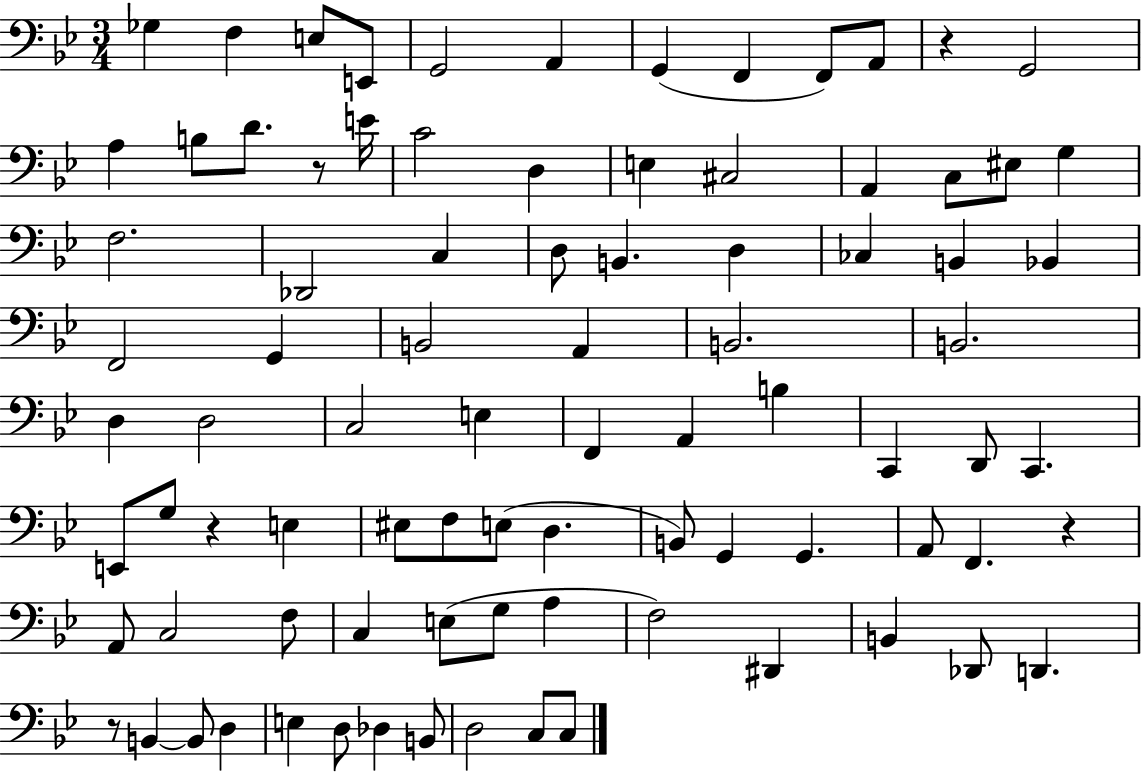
{
  \clef bass
  \numericTimeSignature
  \time 3/4
  \key bes \major
  ges4 f4 e8 e,8 | g,2 a,4 | g,4( f,4 f,8) a,8 | r4 g,2 | \break a4 b8 d'8. r8 e'16 | c'2 d4 | e4 cis2 | a,4 c8 eis8 g4 | \break f2. | des,2 c4 | d8 b,4. d4 | ces4 b,4 bes,4 | \break f,2 g,4 | b,2 a,4 | b,2. | b,2. | \break d4 d2 | c2 e4 | f,4 a,4 b4 | c,4 d,8 c,4. | \break e,8 g8 r4 e4 | eis8 f8 e8( d4. | b,8) g,4 g,4. | a,8 f,4. r4 | \break a,8 c2 f8 | c4 e8( g8 a4 | f2) dis,4 | b,4 des,8 d,4. | \break r8 b,4~ b,8 d4 | e4 d8 des4 b,8 | d2 c8 c8 | \bar "|."
}